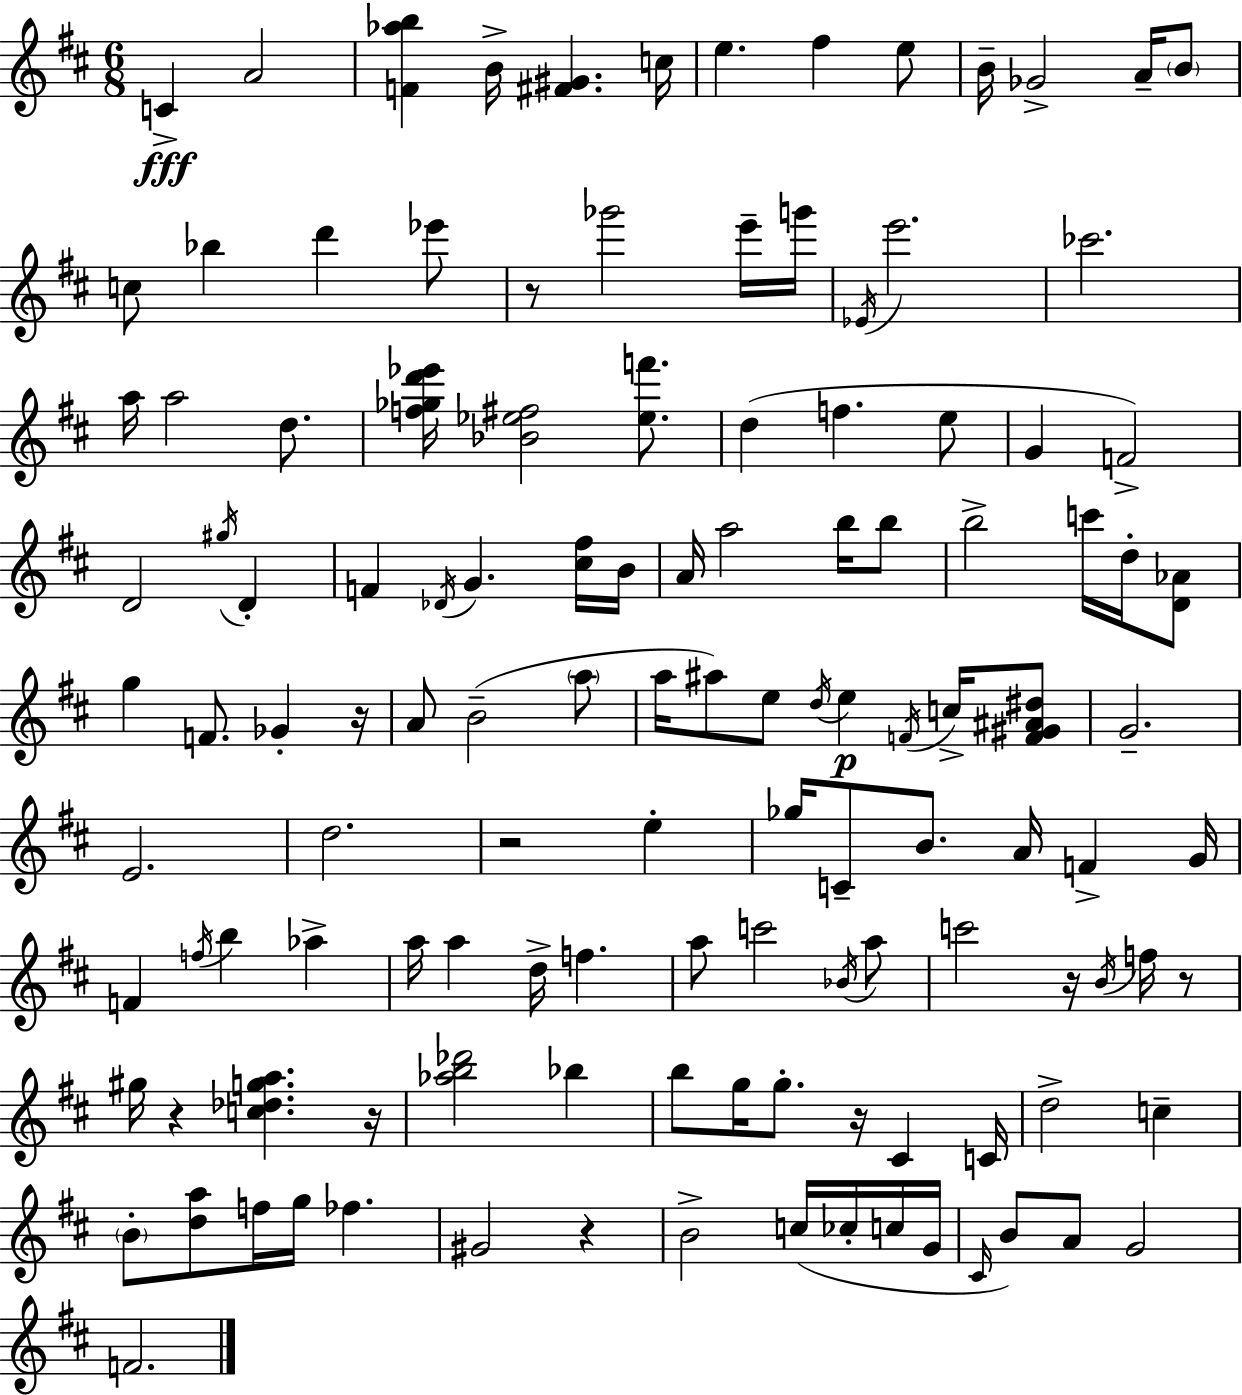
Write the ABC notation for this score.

X:1
T:
M:6/8
L:1/8
K:D
!fff!!accent!=C2 A4 | [=F_ab]2 !accent!B/2 [^F^G]3 =c/2 | e3 f2 e | !tenuto!B/2 !accent!_G4 !tenuto!A/2 B |
=c _b2 d'2 _e' | z _g'4 !tenuto!e'/2 =g'/2 | {/_E/2} =e'6 | _c'6 |
a/2 a4 d3/2 | [=f_gd'_e']/2 [_B_e^f]4 [_e=f']3/2 | (d2 =f3 e | G2 !accent!=F4) |
D4 {/^g/2} .D2 | =F2 {/_D/2} G3 [c^f]/2 B/2 | A/2 a4 b/2 b | !accent!b4 =c'/2 .d/2 [D_A] |
g2 =F3/2 ._G2 z/2 | A (!tenuto!B4 a | a/2 ^a) e {/d/2} !p!e2 {/=F/2} !accent!=c/2 [=F^G^A^d] | !tenuto!G6 |
E6 | d6 | z4 .e2 | _g/2 !tenuto!=C B3/2 A/2 !accent!=F2 =G/2 |
=F2 {/=f/2} b2 !accent!_a2 | a/2 a2 !accent!d/2 =f3 | a =c'4 {/_B/2} a | =c'4 z/2 {/B/2} =f/2 z |
^g/2 z2 [=c_d=ga]3 z/2 | [_ab_d']4 _b2 | b g/2 .g3/2 z/2 C2 =C/2 | !accent!d4 !tenuto!=c2 |
.B [da] =f/2 g/2 _f3 | ^G4 z2 | !accent!B4 (=c/2 ._c/2 =c/2 G/2 | {C/2} B) A G4 |
=F6 |]